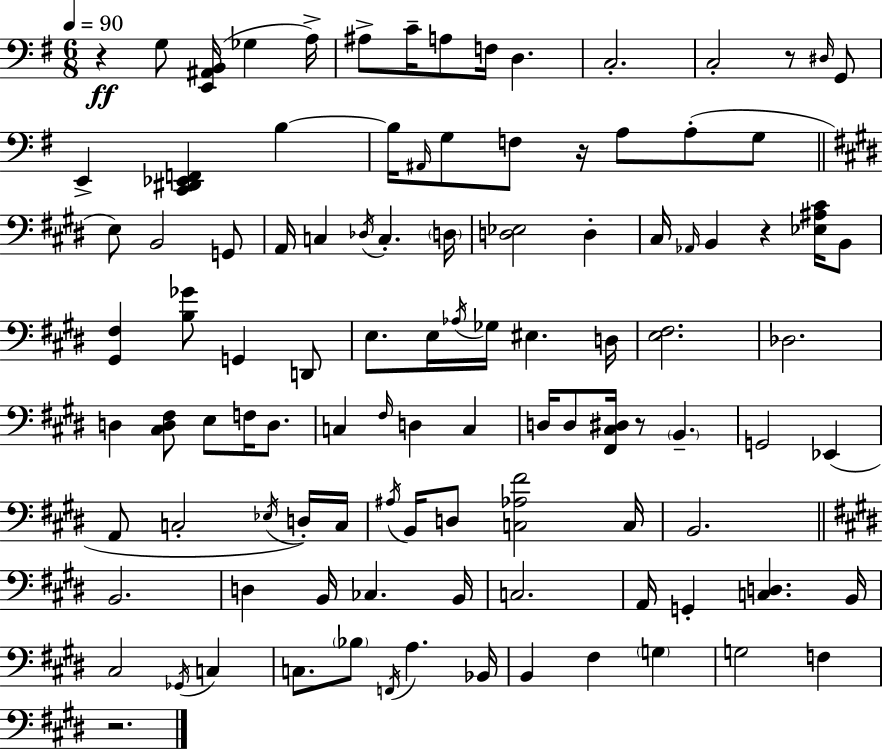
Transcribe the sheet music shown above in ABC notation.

X:1
T:
M:6/8
L:1/8
Q:1/4=90
K:G clef=bass
!ff!z2 G, ([E,,^A,,B,,]/2 _G,2 !accent!=A,/2) | !accent!^A, !tenuto!C/2 =A, =F,/2 D,3 | .C,6 | .C,4 z {^D,/2} G,, |
!accent!E,,2 [C,,^D,,_E,,=F,,]2 B,2- | B,/2 {^A,,/2} G, =F, z/2 =A, (.=A, G, ||
K:E clef=bass
E,) B,,4 =G,, | A,,/2 =C,2 {/_D,/2} .=C,3 =D,/2 | [=D,_E,]4 .=D,2 | C,/2 {_A,,/2} B,,2 z2 [_E,^A,C]/2 B,, |
[G,,F,]2 [B,_G] =G,,2 =D,, | E,3/2 E,/2 {/_A,/2} _G,/2 ^E,3 =D,/2 | [E,F,]6 | _D,6 |
=D,2 [C,=D,F,] E, =F,/2 =D,3/2 | =C,2 {F,/2} =D,2 =C,2 | =D,/2 =D, [F,,C,^D,]/2 z !tenuto!B,,3 | =G,,4 (_E,,2 |
A,, .=C,4 {/_E,/2} .=D,/2) =C,/2 | {/^A,/2} B,,/2 =D, [=C,_A,F]4 =C,/2 | B,,6 ||
K:E clef=bass
B,,6 | =D,2 B,,/2 _C,3 B,,/2 | =C,6 | A,,/2 .=G,,2 [=C,=D,]3 B,,/2 |
C,4 {/_G,,/2} =C,2 | =C,3/2 _B, {/=F,,/2} A,3 _B,,/2 | B,,2 F,2 =G,2 | =G,4 =F,2 |
z6 |]